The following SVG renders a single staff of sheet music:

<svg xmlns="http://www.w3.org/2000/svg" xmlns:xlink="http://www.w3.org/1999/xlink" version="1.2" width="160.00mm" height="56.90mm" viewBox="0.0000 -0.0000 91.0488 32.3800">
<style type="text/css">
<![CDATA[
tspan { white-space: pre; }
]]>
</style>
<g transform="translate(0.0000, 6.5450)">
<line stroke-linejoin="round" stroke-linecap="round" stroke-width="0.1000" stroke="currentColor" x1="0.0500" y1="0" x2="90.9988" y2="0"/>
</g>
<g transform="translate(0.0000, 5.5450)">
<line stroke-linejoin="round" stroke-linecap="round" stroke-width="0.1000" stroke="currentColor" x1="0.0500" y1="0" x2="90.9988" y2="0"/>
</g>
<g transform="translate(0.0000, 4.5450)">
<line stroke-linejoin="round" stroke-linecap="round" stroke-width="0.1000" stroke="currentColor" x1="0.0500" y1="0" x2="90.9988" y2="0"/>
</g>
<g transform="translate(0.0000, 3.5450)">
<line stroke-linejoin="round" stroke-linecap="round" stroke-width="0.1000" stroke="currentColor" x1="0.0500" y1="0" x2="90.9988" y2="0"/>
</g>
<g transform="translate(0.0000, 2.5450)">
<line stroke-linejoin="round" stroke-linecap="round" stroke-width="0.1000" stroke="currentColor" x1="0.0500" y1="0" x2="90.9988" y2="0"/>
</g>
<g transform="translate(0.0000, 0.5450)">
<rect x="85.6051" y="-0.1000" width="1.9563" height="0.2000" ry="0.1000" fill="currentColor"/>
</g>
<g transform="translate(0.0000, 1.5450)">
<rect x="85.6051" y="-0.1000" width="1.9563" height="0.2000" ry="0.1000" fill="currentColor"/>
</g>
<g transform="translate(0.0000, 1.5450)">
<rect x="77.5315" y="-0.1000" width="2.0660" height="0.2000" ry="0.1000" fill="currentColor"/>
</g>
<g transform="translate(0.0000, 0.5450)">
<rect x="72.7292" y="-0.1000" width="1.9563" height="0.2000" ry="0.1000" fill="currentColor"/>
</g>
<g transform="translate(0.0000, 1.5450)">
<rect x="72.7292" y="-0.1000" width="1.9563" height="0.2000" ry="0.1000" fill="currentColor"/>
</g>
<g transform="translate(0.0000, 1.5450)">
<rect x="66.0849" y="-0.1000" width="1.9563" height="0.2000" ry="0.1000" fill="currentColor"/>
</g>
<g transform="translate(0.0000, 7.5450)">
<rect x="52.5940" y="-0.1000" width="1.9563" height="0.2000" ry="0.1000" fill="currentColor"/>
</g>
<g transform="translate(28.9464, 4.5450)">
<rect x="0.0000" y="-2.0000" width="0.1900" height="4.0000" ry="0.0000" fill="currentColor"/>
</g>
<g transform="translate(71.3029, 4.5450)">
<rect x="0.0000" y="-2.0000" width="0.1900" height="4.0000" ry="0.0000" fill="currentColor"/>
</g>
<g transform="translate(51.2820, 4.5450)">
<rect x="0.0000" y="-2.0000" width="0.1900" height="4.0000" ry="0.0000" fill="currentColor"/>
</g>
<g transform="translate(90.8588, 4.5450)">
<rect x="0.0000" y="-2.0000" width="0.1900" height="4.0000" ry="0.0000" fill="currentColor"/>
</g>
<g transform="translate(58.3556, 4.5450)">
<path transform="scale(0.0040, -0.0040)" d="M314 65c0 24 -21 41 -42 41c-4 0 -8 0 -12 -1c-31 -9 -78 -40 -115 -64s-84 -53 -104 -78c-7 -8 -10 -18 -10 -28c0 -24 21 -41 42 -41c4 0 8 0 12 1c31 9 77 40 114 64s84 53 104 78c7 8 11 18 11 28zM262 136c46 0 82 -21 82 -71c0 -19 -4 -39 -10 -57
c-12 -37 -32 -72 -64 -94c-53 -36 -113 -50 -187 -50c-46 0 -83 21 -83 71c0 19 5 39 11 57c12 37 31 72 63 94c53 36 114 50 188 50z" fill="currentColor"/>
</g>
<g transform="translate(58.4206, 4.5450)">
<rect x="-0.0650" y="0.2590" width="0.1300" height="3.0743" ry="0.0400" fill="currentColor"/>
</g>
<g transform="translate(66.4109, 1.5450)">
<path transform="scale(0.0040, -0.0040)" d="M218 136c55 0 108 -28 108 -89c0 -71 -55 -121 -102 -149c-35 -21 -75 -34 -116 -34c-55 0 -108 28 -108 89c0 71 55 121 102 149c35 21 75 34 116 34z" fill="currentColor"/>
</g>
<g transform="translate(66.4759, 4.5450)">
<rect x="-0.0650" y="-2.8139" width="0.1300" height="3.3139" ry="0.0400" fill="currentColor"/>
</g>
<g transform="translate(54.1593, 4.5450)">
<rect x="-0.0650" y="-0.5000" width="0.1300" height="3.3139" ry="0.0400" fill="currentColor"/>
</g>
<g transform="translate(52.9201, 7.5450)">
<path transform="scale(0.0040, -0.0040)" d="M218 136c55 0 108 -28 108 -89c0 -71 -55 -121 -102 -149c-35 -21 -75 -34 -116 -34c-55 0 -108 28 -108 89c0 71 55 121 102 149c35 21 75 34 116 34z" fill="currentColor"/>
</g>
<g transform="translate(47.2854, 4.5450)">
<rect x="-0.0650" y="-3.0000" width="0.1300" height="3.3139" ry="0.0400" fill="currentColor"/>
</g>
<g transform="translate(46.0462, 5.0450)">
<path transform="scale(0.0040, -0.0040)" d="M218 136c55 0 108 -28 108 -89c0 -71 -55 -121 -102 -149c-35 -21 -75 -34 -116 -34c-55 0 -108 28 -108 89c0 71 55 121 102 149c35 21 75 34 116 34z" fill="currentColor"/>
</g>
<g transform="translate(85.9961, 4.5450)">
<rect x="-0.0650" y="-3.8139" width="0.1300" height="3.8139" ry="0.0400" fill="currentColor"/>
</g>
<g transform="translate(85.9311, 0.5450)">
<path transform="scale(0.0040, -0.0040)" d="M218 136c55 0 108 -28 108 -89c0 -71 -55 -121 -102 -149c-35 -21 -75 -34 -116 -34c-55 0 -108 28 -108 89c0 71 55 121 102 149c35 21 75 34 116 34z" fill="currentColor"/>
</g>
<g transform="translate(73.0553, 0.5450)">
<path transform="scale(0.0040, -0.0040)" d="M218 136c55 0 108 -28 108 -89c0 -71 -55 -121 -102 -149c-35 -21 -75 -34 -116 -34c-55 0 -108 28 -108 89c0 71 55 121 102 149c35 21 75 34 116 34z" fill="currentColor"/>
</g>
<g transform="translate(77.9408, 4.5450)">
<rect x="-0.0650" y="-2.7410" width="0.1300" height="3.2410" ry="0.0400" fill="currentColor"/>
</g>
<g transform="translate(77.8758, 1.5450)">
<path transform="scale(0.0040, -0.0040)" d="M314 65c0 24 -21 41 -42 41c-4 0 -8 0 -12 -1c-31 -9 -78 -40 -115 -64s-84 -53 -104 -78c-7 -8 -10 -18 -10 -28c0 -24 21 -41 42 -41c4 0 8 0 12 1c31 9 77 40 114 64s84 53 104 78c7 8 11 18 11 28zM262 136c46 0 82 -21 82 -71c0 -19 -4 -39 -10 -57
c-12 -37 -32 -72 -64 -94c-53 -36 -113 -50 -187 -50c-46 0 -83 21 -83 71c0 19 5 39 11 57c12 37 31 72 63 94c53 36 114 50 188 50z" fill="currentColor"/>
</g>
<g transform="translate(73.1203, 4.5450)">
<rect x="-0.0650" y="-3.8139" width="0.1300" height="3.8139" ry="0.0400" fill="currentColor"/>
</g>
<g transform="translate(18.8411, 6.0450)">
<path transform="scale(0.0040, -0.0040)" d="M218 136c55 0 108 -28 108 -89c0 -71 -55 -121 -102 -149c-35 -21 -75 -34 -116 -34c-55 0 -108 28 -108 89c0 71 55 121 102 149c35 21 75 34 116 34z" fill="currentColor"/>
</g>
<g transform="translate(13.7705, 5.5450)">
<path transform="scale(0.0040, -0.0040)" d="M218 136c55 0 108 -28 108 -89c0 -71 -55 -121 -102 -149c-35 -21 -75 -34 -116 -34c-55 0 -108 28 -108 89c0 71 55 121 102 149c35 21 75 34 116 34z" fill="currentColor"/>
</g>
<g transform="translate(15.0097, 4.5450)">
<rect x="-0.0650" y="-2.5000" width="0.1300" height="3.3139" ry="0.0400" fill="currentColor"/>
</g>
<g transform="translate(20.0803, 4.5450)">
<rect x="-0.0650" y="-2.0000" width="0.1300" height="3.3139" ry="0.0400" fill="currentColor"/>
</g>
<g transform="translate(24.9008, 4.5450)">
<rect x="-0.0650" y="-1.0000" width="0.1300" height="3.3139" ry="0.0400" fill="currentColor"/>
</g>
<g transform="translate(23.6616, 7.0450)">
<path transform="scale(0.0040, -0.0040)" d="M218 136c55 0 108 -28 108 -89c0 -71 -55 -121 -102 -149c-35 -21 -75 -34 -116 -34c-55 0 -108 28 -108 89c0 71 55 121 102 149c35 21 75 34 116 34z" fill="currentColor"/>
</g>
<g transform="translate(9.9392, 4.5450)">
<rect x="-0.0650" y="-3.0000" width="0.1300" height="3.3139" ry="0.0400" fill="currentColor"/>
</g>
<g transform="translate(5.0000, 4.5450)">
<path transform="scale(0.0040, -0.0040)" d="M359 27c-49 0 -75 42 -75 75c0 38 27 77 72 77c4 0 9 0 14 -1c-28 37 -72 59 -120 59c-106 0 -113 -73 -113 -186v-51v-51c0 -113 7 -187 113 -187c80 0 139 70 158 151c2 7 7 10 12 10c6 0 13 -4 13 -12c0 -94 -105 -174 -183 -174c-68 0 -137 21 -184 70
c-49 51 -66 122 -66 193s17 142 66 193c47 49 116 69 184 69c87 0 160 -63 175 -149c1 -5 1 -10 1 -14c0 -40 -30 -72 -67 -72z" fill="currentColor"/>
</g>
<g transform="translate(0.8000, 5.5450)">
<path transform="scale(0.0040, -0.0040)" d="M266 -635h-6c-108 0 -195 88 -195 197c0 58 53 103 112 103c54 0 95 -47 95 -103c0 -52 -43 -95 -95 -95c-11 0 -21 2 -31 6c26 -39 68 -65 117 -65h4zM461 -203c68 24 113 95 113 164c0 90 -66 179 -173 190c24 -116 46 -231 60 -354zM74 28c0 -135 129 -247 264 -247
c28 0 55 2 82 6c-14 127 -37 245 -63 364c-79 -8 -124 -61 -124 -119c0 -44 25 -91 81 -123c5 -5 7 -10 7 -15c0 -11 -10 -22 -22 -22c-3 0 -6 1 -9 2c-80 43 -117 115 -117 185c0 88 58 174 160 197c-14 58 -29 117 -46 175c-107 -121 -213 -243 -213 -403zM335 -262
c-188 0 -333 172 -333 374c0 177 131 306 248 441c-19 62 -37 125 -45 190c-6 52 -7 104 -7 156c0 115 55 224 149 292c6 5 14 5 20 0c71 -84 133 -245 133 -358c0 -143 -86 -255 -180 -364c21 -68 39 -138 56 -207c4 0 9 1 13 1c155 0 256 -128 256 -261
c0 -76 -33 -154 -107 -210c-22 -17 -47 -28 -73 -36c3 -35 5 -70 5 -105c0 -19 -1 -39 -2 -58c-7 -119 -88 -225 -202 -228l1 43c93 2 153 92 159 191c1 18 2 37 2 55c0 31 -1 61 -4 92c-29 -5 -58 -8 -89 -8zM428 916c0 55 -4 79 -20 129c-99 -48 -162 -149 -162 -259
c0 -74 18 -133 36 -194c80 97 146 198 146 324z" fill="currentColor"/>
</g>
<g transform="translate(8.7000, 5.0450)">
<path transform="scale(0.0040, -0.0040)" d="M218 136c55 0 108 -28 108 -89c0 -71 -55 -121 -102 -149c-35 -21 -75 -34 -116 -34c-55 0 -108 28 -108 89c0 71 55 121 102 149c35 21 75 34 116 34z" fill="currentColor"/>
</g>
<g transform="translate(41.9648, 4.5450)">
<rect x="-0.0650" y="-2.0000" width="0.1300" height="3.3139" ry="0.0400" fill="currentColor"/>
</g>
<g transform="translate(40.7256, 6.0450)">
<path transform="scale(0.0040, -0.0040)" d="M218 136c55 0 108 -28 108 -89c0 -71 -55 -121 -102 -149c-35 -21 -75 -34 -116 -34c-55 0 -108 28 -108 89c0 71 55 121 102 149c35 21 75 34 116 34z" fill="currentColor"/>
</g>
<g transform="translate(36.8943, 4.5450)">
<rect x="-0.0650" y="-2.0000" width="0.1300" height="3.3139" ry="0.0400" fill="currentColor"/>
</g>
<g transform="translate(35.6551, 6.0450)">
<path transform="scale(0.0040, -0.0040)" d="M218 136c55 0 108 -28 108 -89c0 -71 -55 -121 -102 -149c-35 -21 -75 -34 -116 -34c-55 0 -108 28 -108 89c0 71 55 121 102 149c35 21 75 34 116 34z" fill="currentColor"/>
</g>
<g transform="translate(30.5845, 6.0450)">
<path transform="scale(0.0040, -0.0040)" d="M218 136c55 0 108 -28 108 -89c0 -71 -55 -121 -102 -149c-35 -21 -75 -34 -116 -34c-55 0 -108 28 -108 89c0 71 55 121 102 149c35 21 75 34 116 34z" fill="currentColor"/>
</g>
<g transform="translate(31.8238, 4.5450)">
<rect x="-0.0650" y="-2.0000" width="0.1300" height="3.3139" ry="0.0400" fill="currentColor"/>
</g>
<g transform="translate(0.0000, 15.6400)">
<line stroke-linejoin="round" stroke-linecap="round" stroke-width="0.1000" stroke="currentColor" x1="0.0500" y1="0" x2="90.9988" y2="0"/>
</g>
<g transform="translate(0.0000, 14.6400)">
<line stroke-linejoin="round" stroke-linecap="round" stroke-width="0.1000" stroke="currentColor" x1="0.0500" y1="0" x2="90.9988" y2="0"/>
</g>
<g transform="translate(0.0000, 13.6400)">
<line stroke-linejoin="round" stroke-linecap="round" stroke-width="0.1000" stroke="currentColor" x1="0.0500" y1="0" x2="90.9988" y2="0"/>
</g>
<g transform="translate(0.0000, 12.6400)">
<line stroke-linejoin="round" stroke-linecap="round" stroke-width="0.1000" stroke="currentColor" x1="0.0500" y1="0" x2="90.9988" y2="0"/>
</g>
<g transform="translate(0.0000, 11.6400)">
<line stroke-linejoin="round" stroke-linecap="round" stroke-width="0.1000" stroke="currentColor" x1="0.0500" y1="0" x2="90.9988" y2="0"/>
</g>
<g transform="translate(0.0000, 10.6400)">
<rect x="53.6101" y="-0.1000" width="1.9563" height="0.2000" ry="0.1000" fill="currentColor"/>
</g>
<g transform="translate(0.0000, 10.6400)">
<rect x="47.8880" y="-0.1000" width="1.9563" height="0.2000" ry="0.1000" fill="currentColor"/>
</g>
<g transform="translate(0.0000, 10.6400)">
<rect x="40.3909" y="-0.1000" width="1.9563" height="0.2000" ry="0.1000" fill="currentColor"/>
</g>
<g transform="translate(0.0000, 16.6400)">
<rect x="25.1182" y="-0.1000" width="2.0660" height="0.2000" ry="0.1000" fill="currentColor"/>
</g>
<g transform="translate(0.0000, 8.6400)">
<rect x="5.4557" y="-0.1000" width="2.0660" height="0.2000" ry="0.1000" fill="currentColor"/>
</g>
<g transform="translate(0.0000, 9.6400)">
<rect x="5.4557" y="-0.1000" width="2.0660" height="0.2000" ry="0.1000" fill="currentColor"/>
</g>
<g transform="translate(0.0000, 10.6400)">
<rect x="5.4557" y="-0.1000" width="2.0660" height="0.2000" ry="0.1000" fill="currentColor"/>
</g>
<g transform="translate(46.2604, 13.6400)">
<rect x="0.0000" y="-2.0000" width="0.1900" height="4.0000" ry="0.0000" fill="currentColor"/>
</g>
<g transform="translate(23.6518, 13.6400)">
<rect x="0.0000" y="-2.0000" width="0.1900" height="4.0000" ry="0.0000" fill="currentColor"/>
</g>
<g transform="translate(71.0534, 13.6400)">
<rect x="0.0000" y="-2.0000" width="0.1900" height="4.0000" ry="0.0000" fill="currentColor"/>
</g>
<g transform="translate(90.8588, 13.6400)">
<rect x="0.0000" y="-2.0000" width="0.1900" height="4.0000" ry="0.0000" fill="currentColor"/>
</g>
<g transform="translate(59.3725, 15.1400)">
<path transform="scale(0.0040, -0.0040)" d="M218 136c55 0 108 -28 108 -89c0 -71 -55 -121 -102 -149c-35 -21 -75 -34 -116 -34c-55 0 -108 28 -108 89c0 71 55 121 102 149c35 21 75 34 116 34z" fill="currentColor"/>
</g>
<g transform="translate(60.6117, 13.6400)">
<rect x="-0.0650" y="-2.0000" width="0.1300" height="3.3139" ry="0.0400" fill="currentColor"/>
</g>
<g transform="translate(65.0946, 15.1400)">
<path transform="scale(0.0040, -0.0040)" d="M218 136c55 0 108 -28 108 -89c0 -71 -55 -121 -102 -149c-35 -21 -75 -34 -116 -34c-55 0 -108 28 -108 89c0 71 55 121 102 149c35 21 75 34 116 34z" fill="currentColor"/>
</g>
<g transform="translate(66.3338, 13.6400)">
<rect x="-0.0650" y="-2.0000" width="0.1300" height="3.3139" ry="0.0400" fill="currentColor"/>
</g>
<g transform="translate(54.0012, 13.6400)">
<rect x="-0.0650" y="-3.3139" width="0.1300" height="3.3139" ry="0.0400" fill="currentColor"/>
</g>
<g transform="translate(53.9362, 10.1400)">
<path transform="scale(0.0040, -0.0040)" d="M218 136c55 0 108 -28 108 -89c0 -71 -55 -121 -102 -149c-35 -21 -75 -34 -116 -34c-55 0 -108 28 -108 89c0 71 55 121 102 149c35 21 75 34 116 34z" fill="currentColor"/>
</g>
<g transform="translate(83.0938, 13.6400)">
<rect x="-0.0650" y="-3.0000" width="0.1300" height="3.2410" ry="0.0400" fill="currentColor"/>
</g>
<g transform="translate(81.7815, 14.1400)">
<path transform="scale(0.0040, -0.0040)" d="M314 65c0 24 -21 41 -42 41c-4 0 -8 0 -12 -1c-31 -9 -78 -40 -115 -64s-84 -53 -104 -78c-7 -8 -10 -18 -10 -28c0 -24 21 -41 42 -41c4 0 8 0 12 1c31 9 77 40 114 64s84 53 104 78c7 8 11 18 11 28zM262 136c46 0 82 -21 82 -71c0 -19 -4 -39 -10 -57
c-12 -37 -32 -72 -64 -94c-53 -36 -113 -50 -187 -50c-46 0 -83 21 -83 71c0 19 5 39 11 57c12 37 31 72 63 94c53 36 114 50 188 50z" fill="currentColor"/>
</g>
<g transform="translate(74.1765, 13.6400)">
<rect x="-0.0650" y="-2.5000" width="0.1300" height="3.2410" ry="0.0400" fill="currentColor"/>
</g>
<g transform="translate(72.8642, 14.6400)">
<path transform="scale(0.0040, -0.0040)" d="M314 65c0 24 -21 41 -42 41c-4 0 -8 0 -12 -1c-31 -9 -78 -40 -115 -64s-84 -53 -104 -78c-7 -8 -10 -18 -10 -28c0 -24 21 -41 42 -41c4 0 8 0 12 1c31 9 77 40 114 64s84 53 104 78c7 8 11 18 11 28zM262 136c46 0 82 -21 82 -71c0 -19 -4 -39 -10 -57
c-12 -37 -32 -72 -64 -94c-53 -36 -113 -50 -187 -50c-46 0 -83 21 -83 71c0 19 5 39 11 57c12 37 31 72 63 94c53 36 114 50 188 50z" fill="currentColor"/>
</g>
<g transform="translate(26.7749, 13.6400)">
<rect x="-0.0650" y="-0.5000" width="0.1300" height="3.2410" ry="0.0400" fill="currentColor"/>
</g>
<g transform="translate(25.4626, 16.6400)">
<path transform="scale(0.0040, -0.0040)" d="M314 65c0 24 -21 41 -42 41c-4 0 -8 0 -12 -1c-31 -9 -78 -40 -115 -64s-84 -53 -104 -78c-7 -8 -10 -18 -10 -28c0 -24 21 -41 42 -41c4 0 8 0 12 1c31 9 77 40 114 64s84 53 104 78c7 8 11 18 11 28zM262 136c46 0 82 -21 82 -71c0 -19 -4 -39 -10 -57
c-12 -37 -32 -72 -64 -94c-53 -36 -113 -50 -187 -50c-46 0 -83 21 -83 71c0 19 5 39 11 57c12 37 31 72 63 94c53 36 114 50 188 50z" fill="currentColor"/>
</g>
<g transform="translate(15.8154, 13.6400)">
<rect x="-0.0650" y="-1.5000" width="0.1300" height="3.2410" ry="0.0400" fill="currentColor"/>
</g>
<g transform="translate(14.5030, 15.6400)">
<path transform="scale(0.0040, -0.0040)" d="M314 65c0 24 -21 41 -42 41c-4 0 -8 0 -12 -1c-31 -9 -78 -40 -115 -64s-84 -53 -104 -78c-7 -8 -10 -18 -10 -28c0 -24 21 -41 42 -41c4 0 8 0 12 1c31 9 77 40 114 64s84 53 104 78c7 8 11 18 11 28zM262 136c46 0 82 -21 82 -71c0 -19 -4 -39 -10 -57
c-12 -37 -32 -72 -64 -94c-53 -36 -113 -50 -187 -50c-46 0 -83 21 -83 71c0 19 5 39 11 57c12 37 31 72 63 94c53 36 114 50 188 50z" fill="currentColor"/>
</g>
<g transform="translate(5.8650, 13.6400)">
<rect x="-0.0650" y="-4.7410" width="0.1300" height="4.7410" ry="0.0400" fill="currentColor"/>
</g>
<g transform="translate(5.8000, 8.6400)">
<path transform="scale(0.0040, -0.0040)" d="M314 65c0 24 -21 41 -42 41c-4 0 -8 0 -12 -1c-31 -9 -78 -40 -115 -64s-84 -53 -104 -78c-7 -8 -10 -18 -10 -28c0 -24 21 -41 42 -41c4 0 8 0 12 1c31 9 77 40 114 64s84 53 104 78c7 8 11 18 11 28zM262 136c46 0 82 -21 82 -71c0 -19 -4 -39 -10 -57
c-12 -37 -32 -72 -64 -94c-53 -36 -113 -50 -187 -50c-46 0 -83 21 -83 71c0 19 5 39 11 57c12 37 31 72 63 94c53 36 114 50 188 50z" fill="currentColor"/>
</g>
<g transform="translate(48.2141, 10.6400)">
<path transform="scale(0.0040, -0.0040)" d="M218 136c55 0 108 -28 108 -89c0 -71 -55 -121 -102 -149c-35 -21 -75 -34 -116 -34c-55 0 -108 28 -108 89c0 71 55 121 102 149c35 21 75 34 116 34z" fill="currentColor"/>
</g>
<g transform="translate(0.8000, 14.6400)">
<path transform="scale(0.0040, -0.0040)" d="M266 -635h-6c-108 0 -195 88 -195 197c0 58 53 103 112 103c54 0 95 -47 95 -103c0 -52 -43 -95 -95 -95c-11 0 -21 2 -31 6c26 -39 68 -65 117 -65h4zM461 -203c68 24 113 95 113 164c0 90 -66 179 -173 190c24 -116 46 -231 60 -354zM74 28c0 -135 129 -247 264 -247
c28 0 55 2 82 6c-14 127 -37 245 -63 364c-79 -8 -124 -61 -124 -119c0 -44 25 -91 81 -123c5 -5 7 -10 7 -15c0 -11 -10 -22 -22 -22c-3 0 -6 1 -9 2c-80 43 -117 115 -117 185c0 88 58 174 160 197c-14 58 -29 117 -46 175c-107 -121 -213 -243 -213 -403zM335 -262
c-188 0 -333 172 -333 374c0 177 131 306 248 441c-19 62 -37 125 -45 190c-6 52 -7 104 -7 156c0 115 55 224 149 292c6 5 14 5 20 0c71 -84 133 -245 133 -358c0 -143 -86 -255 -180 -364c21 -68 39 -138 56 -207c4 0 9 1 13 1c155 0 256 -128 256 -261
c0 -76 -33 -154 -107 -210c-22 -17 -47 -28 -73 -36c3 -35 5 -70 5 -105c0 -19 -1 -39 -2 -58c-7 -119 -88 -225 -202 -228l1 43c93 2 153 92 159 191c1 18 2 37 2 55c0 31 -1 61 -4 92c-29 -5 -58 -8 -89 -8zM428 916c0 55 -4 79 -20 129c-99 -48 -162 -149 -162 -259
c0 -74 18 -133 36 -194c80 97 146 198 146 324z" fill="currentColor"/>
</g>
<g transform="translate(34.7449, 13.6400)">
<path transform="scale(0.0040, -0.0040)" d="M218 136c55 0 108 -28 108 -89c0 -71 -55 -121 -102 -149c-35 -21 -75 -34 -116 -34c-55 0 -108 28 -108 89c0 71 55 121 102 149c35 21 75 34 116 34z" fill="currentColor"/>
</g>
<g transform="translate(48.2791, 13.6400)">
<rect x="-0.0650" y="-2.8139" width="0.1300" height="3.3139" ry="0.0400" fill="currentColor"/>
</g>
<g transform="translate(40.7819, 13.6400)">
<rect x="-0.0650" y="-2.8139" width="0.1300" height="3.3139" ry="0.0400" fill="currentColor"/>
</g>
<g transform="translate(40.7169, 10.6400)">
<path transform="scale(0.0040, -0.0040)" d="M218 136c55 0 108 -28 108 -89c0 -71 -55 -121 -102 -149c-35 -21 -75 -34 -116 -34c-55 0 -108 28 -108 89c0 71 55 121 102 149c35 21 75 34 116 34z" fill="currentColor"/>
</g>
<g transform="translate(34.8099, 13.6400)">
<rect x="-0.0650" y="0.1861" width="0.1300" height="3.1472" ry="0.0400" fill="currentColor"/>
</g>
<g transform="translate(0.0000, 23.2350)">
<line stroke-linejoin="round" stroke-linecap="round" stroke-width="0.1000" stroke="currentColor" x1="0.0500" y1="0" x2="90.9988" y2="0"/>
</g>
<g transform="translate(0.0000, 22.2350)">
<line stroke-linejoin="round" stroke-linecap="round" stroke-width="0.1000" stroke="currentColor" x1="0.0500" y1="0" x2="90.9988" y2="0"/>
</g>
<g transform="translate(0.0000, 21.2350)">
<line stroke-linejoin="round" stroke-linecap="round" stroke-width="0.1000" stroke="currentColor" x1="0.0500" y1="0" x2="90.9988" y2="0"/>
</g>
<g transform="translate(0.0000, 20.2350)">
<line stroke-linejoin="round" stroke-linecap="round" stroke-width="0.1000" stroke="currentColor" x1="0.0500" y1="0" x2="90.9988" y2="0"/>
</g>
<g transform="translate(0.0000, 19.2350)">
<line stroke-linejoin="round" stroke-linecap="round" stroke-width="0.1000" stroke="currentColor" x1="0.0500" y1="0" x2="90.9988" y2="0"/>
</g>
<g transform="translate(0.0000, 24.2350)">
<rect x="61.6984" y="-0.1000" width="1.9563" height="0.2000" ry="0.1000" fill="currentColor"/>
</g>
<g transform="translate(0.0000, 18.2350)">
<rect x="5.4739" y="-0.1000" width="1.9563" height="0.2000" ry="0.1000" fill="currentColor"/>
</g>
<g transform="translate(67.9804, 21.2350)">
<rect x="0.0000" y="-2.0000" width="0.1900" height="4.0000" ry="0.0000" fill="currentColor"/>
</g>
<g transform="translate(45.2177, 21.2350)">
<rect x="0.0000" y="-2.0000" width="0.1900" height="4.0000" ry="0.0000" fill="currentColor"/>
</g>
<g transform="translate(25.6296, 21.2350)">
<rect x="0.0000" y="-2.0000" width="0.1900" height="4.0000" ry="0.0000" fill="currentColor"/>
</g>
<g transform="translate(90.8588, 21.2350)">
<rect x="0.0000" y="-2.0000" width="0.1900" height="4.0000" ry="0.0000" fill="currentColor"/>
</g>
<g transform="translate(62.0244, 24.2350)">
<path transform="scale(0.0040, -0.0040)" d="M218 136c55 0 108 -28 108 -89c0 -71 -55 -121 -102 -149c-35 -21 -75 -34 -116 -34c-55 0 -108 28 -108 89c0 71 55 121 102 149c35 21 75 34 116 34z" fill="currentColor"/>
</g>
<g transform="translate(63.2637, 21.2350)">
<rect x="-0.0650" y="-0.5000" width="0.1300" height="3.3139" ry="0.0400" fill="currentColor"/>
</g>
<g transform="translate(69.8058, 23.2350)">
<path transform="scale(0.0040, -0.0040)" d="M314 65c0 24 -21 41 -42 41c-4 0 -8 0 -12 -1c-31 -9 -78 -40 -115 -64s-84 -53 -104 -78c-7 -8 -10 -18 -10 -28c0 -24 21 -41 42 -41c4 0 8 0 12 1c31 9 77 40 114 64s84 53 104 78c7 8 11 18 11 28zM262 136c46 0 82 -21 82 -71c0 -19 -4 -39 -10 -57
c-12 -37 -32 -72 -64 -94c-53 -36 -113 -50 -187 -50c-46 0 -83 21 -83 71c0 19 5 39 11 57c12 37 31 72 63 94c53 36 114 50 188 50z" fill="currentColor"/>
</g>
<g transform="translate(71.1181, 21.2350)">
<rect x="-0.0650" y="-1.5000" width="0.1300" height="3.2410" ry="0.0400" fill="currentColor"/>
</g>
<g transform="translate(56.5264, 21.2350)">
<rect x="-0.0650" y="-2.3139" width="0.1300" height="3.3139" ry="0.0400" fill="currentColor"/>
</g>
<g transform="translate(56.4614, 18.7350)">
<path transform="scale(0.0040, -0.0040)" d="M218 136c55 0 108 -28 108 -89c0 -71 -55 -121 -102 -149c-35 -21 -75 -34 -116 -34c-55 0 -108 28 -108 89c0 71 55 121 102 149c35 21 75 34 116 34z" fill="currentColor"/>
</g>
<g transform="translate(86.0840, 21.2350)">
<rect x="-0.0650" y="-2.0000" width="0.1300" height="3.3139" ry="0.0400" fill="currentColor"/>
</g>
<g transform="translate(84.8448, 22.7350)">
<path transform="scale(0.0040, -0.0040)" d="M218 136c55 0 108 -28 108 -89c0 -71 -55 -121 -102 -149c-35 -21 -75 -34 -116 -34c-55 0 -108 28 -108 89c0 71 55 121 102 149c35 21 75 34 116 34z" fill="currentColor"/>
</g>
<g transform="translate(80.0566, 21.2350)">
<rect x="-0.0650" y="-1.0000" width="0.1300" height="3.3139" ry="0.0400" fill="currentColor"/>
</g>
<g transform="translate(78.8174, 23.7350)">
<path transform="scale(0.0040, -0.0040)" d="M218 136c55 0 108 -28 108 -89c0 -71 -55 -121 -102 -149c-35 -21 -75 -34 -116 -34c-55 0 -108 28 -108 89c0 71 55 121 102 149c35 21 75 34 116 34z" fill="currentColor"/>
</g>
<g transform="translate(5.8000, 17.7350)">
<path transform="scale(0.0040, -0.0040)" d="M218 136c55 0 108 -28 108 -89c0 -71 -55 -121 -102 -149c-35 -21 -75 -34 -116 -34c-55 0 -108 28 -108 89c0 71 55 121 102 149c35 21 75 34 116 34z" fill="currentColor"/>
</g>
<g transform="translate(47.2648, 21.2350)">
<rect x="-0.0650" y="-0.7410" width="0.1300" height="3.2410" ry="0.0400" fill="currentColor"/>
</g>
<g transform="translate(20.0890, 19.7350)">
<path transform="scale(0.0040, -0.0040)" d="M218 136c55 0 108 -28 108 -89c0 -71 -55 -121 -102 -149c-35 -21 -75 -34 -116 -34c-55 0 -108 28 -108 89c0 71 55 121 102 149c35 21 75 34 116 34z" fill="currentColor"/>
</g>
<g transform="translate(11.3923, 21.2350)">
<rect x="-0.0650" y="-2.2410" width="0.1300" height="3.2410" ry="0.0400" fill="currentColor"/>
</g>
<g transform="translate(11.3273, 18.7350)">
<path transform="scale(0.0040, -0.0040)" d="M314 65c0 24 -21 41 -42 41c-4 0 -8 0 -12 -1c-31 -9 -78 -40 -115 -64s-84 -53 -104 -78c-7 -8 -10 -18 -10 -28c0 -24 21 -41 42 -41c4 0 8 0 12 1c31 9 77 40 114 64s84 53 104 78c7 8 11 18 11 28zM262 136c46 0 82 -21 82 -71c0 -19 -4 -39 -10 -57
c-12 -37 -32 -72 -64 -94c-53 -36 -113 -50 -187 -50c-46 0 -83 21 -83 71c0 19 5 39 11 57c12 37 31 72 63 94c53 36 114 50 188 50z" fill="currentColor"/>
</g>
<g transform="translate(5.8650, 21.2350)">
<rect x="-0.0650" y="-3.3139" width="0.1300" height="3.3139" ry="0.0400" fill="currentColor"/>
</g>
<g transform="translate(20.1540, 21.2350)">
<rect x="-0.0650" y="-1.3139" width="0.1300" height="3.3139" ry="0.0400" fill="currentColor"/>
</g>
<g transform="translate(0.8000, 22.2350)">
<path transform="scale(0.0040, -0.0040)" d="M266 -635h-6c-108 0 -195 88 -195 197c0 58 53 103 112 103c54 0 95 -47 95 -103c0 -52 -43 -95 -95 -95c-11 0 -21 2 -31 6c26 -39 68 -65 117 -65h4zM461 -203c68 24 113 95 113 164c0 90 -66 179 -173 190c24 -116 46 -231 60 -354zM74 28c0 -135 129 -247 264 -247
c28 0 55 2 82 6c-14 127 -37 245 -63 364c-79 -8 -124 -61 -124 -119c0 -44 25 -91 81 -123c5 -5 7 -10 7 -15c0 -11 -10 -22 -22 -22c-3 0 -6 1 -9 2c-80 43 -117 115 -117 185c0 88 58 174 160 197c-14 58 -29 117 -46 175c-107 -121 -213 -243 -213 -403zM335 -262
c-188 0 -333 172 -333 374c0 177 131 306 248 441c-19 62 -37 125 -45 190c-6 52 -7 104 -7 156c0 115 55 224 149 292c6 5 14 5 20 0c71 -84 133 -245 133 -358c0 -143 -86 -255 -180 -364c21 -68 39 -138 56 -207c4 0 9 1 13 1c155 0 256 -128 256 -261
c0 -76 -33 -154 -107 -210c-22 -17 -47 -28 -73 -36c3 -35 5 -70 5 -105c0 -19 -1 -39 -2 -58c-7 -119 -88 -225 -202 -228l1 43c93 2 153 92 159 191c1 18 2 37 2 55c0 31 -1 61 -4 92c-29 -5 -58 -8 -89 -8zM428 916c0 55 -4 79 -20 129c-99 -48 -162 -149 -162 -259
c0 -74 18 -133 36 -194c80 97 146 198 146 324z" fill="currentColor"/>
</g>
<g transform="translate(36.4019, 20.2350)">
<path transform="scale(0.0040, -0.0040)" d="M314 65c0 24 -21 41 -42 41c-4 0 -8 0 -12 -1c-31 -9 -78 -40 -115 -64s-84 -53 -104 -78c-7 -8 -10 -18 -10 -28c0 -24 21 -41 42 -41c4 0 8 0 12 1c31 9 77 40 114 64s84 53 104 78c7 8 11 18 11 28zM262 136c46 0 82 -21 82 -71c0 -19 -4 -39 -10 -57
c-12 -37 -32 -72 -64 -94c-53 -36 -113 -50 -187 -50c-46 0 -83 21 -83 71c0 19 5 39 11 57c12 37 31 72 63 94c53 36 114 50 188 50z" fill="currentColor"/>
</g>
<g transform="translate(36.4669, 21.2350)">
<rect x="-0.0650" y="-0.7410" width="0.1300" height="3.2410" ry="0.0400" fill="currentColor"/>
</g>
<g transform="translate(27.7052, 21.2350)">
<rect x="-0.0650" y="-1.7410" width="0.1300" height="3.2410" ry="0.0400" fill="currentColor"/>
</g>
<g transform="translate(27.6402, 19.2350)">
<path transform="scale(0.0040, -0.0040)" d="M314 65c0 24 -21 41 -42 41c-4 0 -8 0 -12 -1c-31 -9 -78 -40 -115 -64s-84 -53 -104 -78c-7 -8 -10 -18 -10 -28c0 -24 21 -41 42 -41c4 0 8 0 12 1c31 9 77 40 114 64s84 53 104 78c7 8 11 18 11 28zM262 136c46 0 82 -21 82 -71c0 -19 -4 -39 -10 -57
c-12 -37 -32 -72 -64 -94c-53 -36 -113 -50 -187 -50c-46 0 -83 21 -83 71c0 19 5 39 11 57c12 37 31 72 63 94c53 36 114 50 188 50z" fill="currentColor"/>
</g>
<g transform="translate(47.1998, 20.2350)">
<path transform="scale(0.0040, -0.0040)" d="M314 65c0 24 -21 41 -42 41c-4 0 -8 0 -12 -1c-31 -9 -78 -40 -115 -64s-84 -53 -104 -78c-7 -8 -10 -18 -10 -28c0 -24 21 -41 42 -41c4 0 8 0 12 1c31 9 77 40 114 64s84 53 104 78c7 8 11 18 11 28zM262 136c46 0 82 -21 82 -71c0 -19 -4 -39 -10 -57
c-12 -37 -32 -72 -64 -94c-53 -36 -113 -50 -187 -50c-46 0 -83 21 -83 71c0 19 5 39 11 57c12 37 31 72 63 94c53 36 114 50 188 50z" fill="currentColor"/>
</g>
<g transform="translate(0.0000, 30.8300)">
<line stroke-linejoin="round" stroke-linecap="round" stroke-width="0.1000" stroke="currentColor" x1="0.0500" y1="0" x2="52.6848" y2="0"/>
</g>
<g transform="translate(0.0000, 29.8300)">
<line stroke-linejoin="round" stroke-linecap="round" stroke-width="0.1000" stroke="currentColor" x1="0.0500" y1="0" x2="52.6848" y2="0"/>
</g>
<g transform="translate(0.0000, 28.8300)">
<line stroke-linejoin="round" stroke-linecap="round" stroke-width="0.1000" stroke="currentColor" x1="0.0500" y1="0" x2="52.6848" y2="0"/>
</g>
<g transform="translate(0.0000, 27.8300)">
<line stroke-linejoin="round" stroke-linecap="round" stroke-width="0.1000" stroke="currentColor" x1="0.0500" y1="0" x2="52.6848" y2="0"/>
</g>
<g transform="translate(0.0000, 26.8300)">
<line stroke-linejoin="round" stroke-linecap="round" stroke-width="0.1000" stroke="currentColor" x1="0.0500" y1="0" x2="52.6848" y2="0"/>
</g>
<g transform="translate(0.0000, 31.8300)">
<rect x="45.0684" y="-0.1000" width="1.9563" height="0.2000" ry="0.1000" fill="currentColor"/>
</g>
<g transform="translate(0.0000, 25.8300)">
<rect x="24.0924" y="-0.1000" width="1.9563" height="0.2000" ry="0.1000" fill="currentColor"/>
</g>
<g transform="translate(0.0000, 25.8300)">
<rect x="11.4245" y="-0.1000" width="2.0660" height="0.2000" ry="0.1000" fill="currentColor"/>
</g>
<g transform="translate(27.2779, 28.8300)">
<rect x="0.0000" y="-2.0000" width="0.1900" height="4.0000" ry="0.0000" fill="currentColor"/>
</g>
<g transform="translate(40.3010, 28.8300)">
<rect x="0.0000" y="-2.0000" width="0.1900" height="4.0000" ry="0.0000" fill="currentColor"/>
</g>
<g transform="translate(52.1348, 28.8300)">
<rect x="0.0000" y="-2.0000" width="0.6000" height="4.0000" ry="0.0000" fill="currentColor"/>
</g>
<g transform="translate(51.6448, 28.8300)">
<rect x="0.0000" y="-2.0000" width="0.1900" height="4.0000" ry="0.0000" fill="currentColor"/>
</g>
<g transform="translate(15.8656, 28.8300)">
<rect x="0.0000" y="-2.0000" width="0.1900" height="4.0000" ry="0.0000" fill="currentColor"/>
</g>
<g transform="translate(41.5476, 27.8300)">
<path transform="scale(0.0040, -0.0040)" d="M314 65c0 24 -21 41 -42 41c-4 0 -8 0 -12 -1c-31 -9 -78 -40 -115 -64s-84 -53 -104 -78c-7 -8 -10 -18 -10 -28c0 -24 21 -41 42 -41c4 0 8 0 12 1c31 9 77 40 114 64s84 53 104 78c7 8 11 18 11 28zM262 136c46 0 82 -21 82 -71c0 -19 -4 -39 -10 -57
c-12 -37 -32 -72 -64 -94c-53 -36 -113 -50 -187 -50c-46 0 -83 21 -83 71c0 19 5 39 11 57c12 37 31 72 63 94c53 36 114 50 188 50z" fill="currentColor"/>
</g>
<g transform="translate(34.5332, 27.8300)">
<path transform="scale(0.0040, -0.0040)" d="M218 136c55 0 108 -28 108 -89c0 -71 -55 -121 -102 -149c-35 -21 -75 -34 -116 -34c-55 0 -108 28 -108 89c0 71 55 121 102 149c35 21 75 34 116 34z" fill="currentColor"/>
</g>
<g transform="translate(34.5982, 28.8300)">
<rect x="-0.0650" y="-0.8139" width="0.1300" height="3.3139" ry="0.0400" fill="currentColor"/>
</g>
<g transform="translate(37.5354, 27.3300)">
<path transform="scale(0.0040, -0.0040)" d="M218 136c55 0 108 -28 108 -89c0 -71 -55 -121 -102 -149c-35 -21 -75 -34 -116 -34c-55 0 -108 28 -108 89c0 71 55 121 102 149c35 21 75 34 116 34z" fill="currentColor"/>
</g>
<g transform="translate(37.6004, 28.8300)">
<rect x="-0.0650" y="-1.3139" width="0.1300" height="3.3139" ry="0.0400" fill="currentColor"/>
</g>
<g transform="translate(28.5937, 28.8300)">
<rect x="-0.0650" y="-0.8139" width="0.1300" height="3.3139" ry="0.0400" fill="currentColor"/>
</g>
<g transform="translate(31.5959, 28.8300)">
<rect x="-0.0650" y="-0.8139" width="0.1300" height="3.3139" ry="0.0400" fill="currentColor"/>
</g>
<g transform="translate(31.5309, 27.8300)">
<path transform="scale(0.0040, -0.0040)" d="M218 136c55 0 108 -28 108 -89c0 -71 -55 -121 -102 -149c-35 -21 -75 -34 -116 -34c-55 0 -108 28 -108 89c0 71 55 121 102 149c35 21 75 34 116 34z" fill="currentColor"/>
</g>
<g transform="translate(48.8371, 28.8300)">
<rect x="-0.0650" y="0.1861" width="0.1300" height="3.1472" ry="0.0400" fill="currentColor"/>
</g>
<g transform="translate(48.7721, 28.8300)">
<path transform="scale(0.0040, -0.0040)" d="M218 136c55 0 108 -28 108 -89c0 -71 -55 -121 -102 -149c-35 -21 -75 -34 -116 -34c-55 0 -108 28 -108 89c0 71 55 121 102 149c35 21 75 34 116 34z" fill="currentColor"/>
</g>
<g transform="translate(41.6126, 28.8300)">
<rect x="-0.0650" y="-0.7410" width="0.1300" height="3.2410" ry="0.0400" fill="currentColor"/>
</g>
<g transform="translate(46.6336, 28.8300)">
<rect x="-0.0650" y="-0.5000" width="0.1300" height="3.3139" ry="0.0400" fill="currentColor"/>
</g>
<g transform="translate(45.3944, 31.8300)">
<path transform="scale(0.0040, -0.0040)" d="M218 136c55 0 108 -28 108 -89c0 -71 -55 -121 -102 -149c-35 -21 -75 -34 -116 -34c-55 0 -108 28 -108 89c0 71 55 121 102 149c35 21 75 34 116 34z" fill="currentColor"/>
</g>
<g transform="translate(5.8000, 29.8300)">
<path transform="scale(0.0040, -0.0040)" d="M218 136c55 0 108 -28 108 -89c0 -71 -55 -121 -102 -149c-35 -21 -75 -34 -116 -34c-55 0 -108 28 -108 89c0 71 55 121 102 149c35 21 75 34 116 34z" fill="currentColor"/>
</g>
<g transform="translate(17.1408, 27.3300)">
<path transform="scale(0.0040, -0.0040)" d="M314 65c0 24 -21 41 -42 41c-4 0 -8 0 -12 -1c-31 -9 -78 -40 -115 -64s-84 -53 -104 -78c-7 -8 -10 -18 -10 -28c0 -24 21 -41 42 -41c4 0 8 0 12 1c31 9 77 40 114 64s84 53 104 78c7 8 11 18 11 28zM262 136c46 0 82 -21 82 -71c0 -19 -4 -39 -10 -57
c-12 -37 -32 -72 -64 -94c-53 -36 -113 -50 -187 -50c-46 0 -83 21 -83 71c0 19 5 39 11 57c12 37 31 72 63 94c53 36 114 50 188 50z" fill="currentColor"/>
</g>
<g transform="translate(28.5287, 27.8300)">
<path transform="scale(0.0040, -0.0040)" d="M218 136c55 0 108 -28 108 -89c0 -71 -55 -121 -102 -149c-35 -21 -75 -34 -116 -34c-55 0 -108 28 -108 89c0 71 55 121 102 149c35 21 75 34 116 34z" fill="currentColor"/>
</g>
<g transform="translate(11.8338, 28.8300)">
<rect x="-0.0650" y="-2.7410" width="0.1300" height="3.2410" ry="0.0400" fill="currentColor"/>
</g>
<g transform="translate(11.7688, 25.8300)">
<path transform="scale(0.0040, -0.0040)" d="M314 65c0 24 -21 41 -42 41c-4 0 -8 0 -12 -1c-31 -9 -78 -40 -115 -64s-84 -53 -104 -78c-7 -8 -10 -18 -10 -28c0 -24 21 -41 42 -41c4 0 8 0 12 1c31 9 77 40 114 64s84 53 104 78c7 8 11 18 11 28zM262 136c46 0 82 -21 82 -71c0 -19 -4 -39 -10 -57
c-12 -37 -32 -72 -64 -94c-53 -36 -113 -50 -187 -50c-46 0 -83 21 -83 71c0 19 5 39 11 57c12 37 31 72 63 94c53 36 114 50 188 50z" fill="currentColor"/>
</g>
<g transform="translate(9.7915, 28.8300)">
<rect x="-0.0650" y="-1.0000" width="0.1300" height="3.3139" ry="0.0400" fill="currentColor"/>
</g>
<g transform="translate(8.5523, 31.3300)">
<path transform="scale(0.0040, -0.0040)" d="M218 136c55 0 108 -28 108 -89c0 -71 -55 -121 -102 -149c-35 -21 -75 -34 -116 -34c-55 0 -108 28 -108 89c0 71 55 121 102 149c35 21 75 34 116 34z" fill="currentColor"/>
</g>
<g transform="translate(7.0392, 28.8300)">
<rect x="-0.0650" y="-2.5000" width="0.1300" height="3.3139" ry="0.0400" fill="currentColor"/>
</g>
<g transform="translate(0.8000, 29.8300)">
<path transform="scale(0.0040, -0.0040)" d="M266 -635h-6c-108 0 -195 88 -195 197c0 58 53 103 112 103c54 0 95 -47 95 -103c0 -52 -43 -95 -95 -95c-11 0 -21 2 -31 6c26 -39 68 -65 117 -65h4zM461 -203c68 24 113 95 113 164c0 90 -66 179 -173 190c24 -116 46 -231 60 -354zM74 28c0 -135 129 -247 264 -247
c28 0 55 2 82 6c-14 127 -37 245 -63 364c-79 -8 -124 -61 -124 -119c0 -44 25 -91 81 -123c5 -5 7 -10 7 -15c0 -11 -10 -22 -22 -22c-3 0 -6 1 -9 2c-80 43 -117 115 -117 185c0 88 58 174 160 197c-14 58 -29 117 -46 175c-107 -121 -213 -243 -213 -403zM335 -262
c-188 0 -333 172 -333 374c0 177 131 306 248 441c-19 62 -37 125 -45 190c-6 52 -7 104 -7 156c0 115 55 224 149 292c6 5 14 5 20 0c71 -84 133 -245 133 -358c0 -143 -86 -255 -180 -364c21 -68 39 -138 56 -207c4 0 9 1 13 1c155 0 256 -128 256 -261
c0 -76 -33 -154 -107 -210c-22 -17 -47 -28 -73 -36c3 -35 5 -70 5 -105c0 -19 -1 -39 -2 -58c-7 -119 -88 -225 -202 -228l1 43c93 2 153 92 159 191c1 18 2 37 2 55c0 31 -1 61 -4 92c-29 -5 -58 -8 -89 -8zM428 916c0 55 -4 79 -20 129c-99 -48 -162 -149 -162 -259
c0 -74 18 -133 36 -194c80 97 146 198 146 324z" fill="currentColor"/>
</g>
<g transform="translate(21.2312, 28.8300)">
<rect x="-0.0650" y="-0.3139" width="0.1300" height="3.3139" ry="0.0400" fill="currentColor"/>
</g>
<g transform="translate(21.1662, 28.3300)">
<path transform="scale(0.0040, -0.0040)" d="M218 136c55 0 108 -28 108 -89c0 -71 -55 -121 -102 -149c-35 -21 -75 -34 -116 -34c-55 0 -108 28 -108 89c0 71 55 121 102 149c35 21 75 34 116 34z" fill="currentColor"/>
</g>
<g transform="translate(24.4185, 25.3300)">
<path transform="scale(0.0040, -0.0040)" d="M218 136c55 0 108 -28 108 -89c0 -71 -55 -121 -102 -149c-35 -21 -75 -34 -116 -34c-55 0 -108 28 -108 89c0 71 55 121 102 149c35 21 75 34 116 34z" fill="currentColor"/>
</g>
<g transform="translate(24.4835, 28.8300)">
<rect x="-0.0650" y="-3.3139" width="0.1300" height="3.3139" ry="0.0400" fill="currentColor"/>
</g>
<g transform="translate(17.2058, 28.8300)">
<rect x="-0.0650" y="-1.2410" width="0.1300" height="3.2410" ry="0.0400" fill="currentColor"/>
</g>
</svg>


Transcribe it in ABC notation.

X:1
T:
M:C
L:1/8
K:C
A2 G2 F2 D2 | F2 F2 F2 A2 | C2 B4 a2 | c'2 a4 c'2 |
e'4 E4 | C4 B2 a2 | a2 b2 F2 F2 | G4 A4 |
b2 g4 e2 | f4 d4 | d4 g2 C2 | E4 D2 F2 |
G2 D2 a4 | e4 c2 b2 | d2 d2 d2 e2 | d4 C2 B2 |]